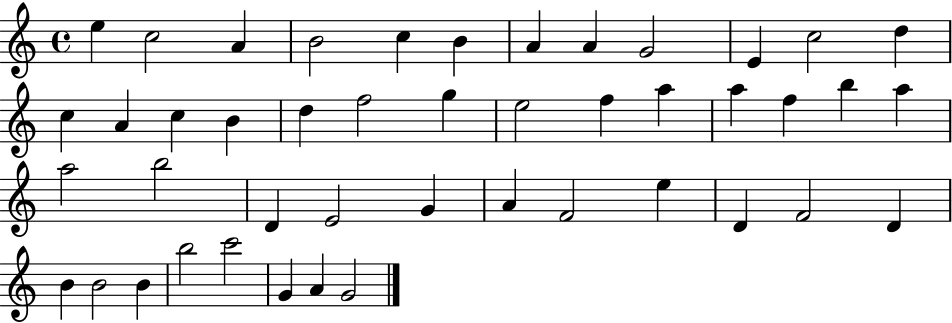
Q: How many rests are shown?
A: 0